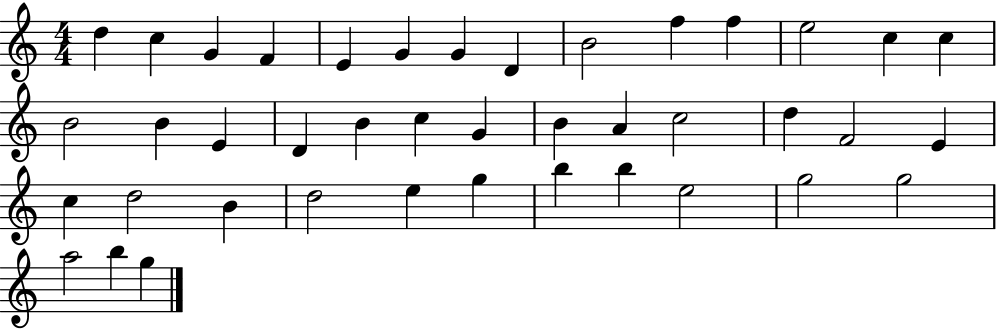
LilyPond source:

{
  \clef treble
  \numericTimeSignature
  \time 4/4
  \key c \major
  d''4 c''4 g'4 f'4 | e'4 g'4 g'4 d'4 | b'2 f''4 f''4 | e''2 c''4 c''4 | \break b'2 b'4 e'4 | d'4 b'4 c''4 g'4 | b'4 a'4 c''2 | d''4 f'2 e'4 | \break c''4 d''2 b'4 | d''2 e''4 g''4 | b''4 b''4 e''2 | g''2 g''2 | \break a''2 b''4 g''4 | \bar "|."
}